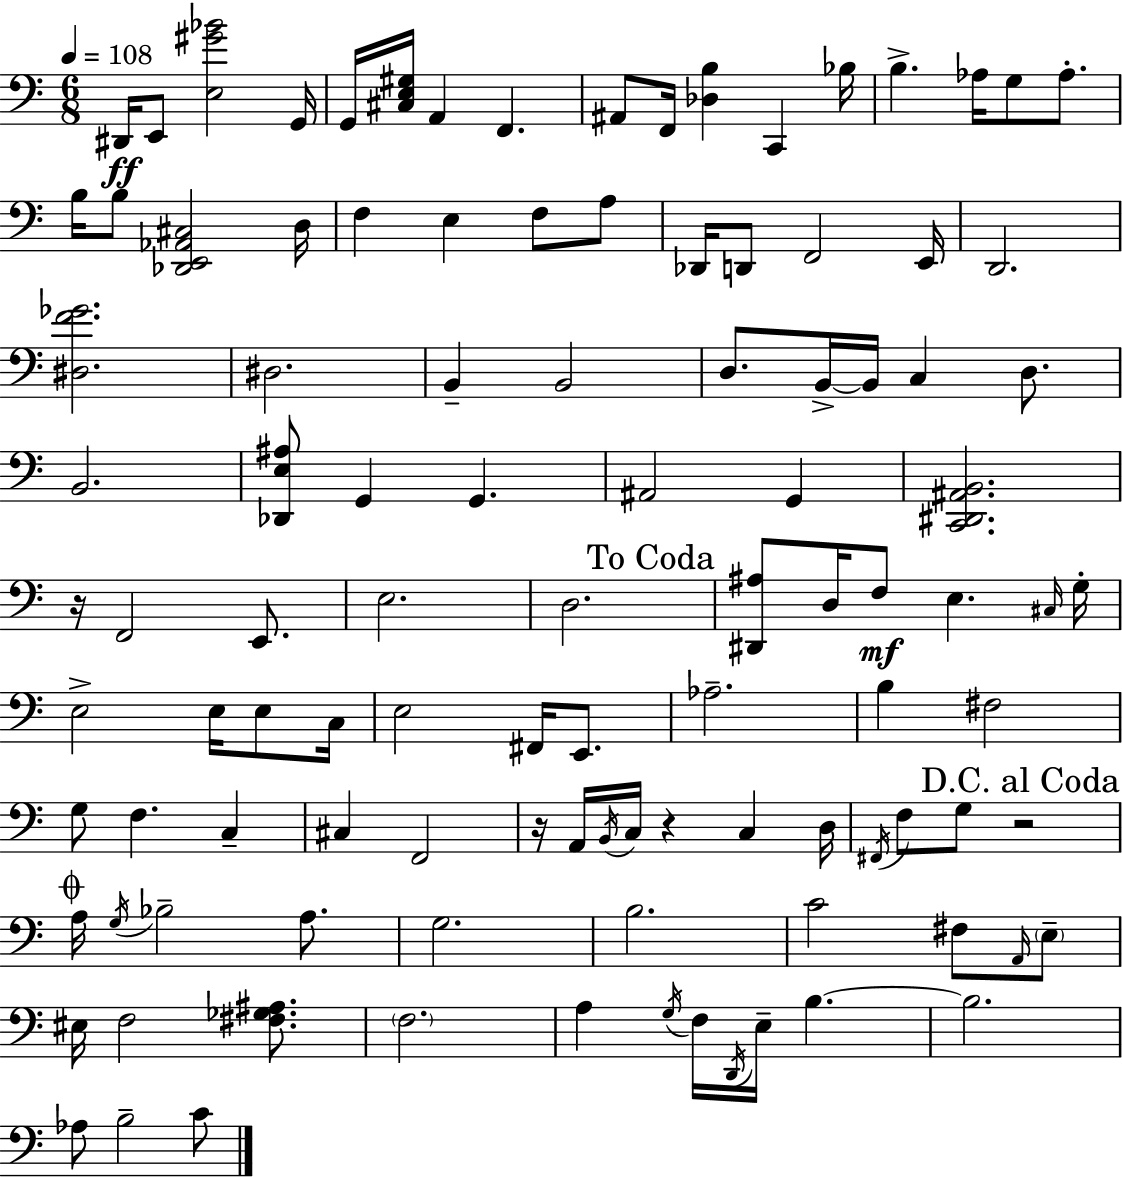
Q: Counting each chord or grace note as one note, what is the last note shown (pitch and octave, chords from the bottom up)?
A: C4